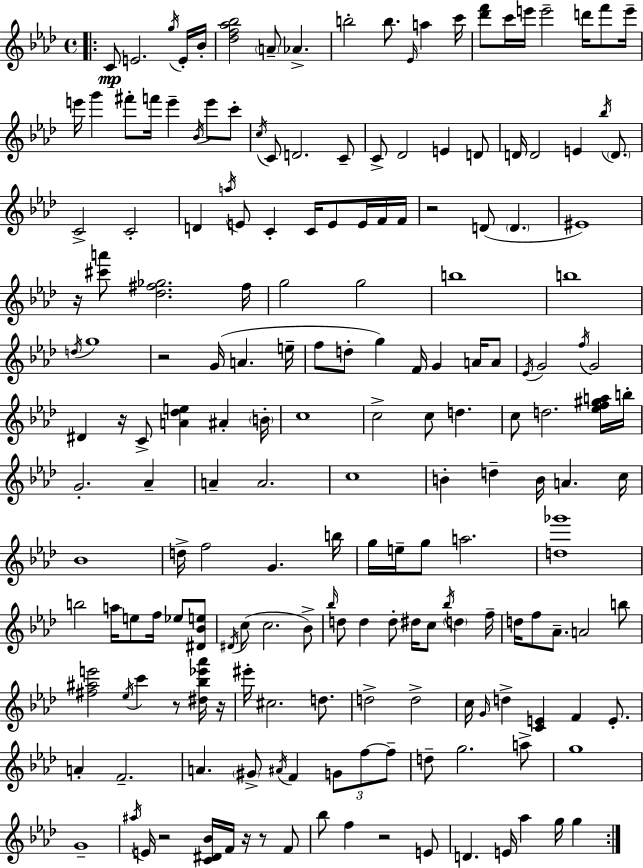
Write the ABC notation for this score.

X:1
T:
M:C
L:1/8
K:Ab
|: !mp!C =E6 {/g/2} .=E/2 .B/2 | [dfab]4 !tenuto!=A !accent!_A3 | .=b4 =b3/2 {E/2} =a2 c'/2 | [d'f'] c'/2 =e'/2 !tenuto!=e'4 =d'/2 f' !tenuto!=e'/2 |
=e'/2 g'2 .^f' =f'/2 !tenuto!=e'2 {/B/2} =e' .c' | {/c/2} C =D6 !tenuto!C | !accent!C D4 =E2 =D | =D/2 =D4 =E2 {/b/2} =D3/2 |
!accent!C4 .C4 | =D2 {/=a/2} =E .C2 C/2 =E =E/2 F/2 F/2 | z4 (=D =D3 | ^E8) |
z/2 [^c'=a'] [d^f_g]6 ^f/2 | g4 g4 | =b8 | =b8 |
{/=d/2} g8 | z4 (G/2 =A3 !tenuto!=e/2 | f .=d g2) F/2 G2 =A/2 =A | {/E/2} G4 {/f/2} G4 |
^D2 z/2 !accent!C [=A_d=e]2 .^A2 .=B/2 | c8 | !accent!c4 c =d3 | c =d6 [ef^g=a]/2 .=b/2 |
.G6 !tenuto!A2 | !tenuto!=A2 =A6 | c8 | .=B2 !tenuto!=d2 =B/2 =A3 c/2 |
B8 | !accent!=d/2 f4 G3 =b/2 | g/2 !tenuto!=e/2 g =a6 | [=d_g']8 |
=b4 =a/2 =e f/2 _e [^D_B=e] | {/^D/2} (c c6 !accent!B) | {b/2} =d =d2 .=d ^d/2 c {/b/2} =d2 !tenuto!f/2 | =d/2 f !tenuto!A3/2 =A4 =b |
[^f^a=e']4 {/_e/2} c'2 z [^db_e'_a']/2 z/2 | .^e'/2 ^c6 =d3/2 | !accent!=d4 !accent!=d4 | c/2 {G/2} !accent!=d2 [C=E]2 F2 .=E3/2 |
.=A2 !tenuto!F6 | =A3 !accent!^G {/^A/2} F2 (3=G f- !tenuto!f | !tenuto!=d g6 !accent!=a | g8 |
!tenuto!G8 | {/^a/2} =E/2 z4 [C^DB]/2 F/2 z/2 z F | b f2 z4 =E | =D3 =E/2 a2 g/2 g2 :|